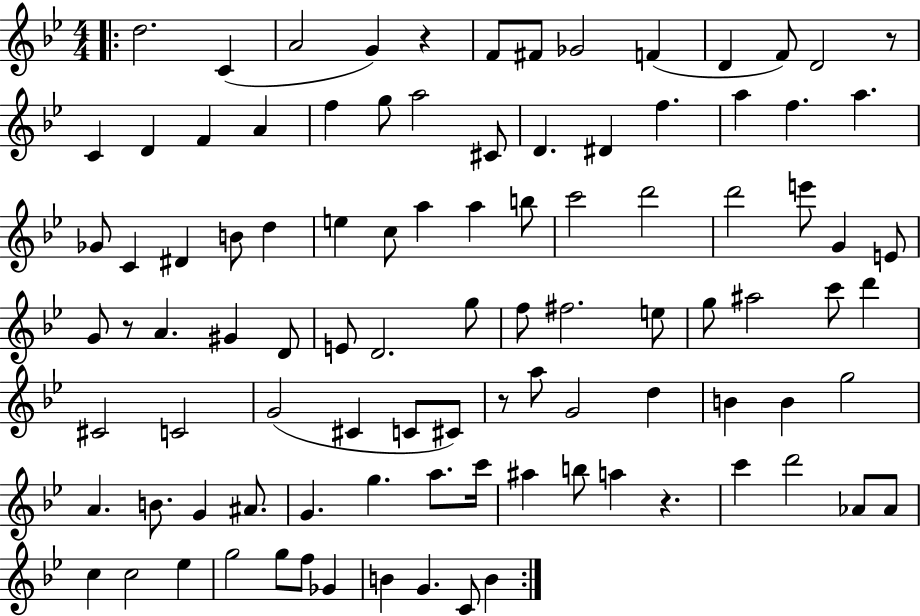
{
  \clef treble
  \numericTimeSignature
  \time 4/4
  \key bes \major
  \repeat volta 2 { \bar ".|:" d''2. c'4( | a'2 g'4) r4 | f'8 fis'8 ges'2 f'4( | d'4 f'8) d'2 r8 | \break c'4 d'4 f'4 a'4 | f''4 g''8 a''2 cis'8 | d'4. dis'4 f''4. | a''4 f''4. a''4. | \break ges'8 c'4 dis'4 b'8 d''4 | e''4 c''8 a''4 a''4 b''8 | c'''2 d'''2 | d'''2 e'''8 g'4 e'8 | \break g'8 r8 a'4. gis'4 d'8 | e'8 d'2. g''8 | f''8 fis''2. e''8 | g''8 ais''2 c'''8 d'''4 | \break cis'2 c'2 | g'2( cis'4 c'8 cis'8) | r8 a''8 g'2 d''4 | b'4 b'4 g''2 | \break a'4. b'8. g'4 ais'8. | g'4. g''4. a''8. c'''16 | ais''4 b''8 a''4 r4. | c'''4 d'''2 aes'8 aes'8 | \break c''4 c''2 ees''4 | g''2 g''8 f''8 ges'4 | b'4 g'4. c'8 b'4 | }
}